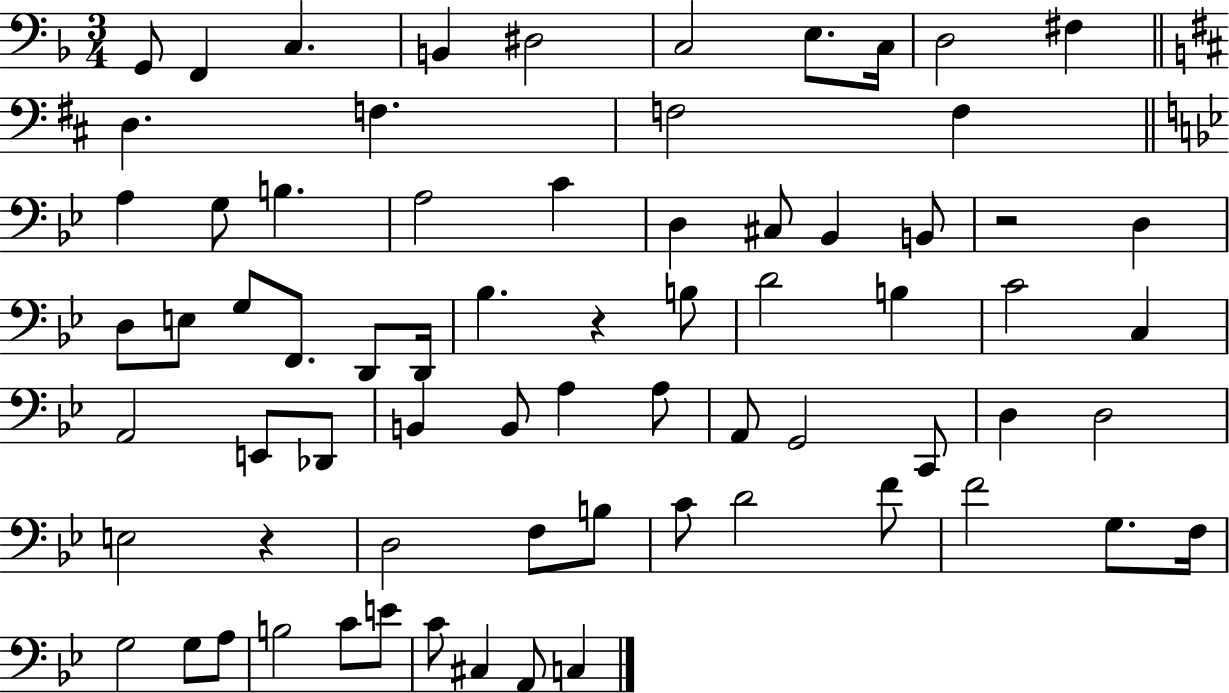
X:1
T:
M:3/4
L:1/8
K:F clef=bass
G,, F,,2 C,3 | =B,,2 ^D,4 | C,4 E,3/2 C,/2 | D,4 ^F,2 ||
K:D clef=bass
D,3 =F,3 | =F,4 =F,2 ||
K:Bb clef=bass
A,2 G, =B,3 | A,4 C2 | D,2 ^C, B,,2 =B,, | z4 D,2 |
D, =E, G, F,,3/2 D,, D,,/2 | B,3 z2 =B, | D4 =B,2 | C4 C,2 |
A,,4 =E,, _D,, | =B,,2 =B,, A,2 A, | A,, G,,4 C,, | D,2 D,4 |
=E,4 z2 | D,4 F, =B, | C D4 F | F4 G,3/2 F,/2 |
G,4 G, A, | =B,4 C =E | C ^C,2 A,, =C,2 |]